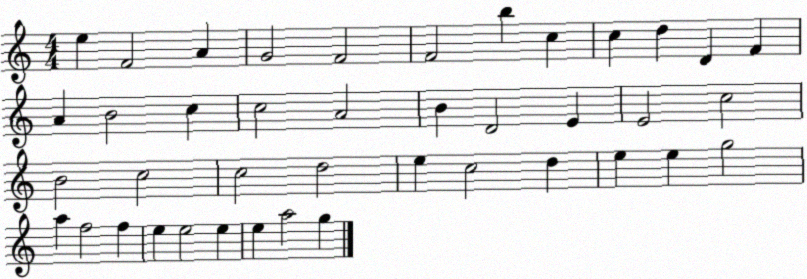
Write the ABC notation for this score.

X:1
T:
M:4/4
L:1/8
K:C
e2 F4 A2 | G4 F4 | F4 b2 c2 | c2 d2 D2 F2 |
A2 B4 c2 | c4 A4 | B2 D4 E2 | E4 c4 |
B4 c4 | c4 d4 | e2 c4 d2 | e2 e2 g4 |
a2 f4 f2 | e2 e4 e2 | e2 a4 g2 |]